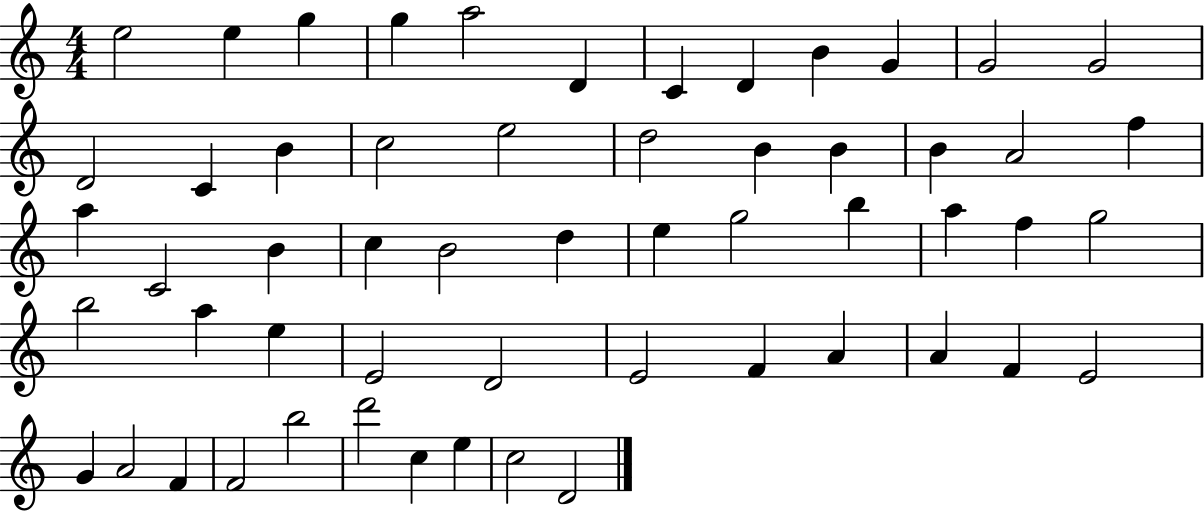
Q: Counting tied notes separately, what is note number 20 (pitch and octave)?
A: B4